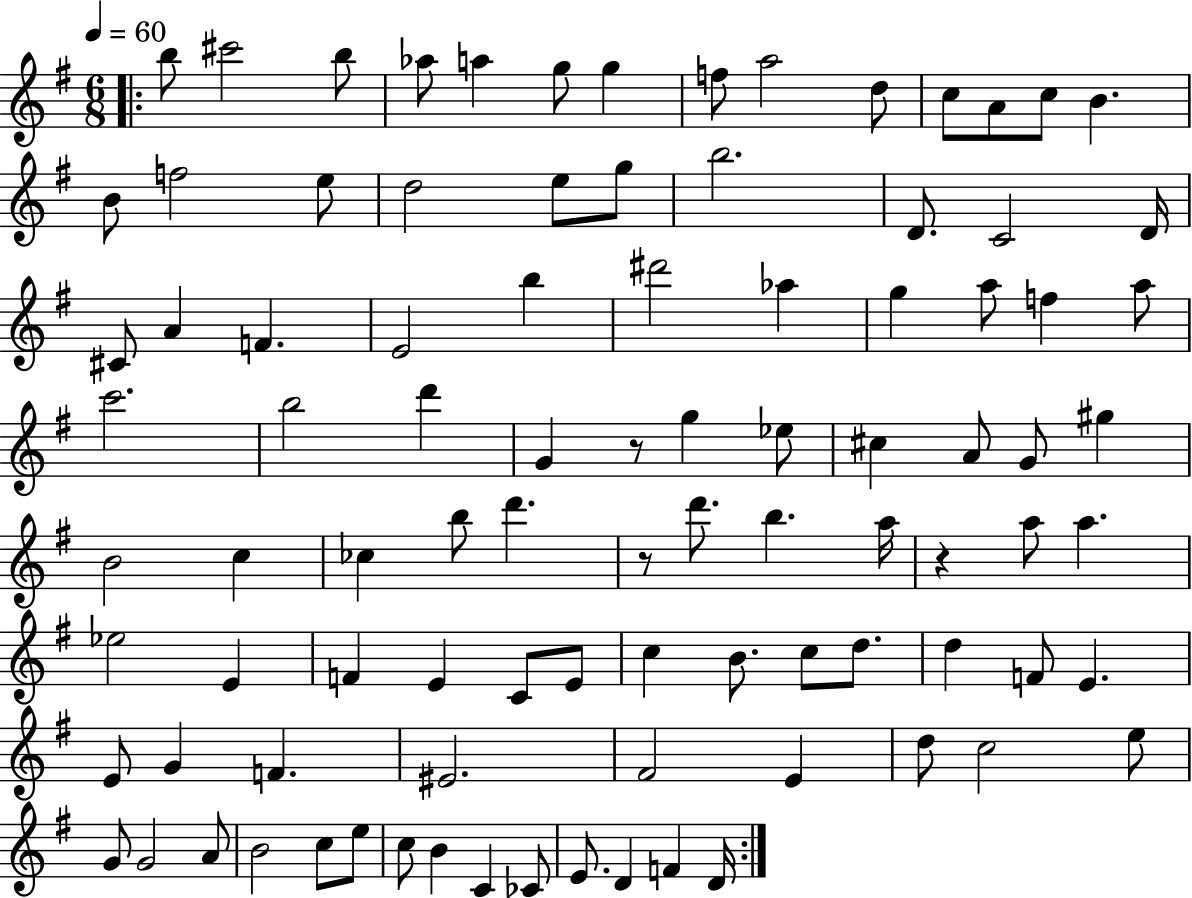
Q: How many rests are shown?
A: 3